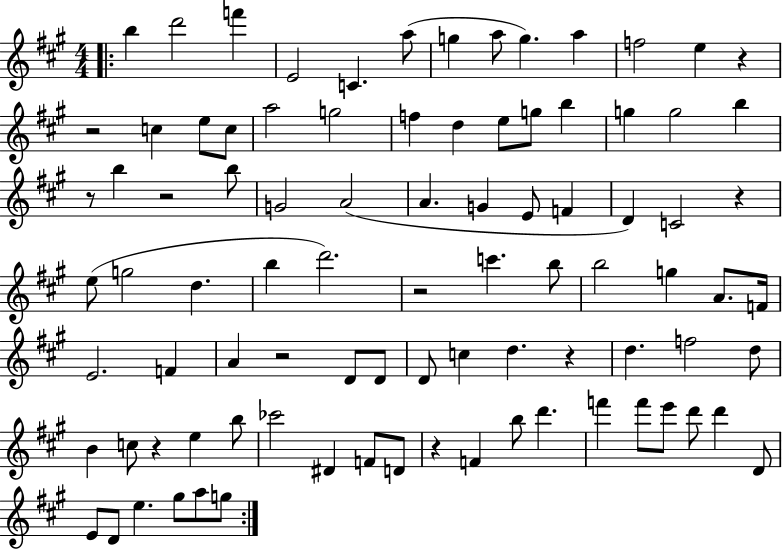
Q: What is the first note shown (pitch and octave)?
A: B5